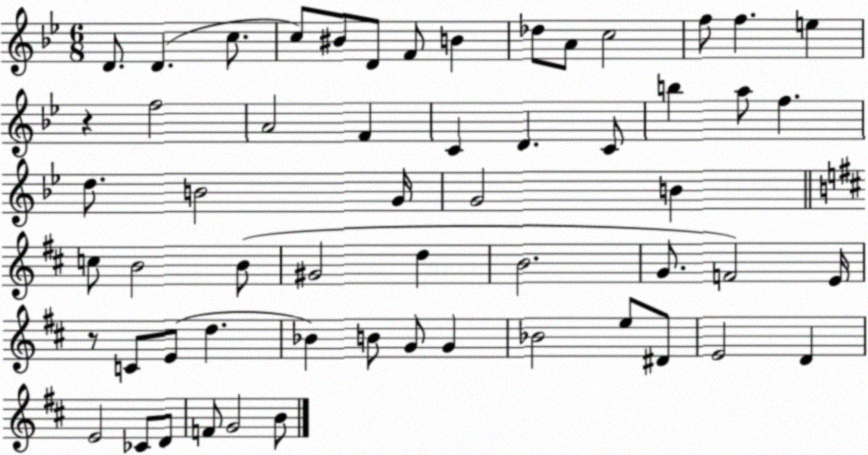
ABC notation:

X:1
T:
M:6/8
L:1/8
K:Bb
D3/2 (D3 c3/2 | c) ^B D F =B2 | _d A c4 | f f3 =e2 |
z2 f4 | A4 F2 | C2 D3 C | =b2 a f3 |
d3/2 =B4 G/2 | G4 =B2 ||
K:Bm
=c B4 (B | ^G4 d2 | B6 | G3/2 =F4) E/2 |
z =C (E d3 | _B2) =B G G2 | _B4 e ^D | E4 D2 |
E4 _C D | =F G4 B |]